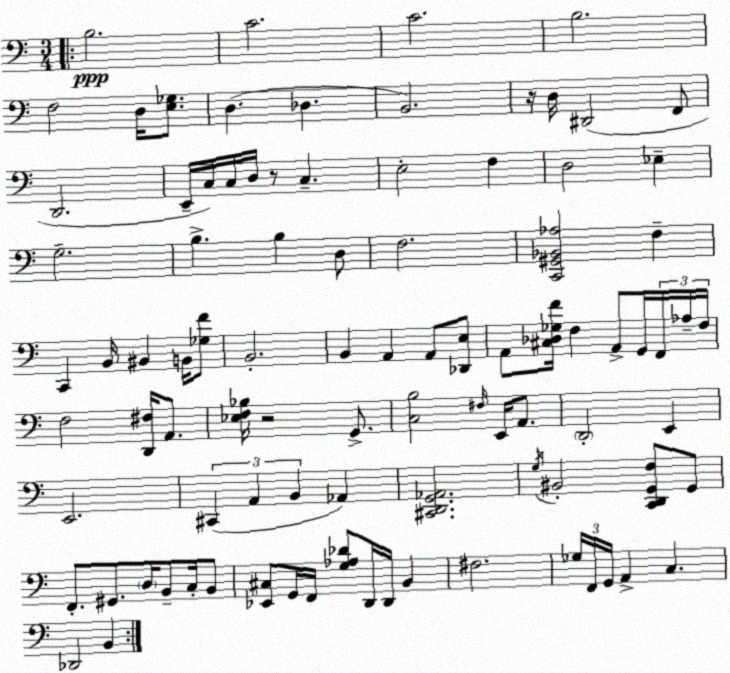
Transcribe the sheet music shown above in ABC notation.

X:1
T:
M:3/4
L:1/8
K:C clef=bass
|: !ppp!B,6 | C6 | C6 | B,6 |
F,4 D,/2 [E,_G,]3/2 | (D,3 _D,3 | B,,6) | z/2 D,/2 (^D,,4 F,, |
D,,6 | !tenuto!E,,/2 C,/2) C,/2 D,/2 z !tenuto!C,3 | .E,4 F,2 | D,4 !tenuto!_E,2 |
!tenuto!G,6 | !accent!B,3 B,2 D, | F,6 | [C,,^G,,_B,,_A,]4 !tenuto!F,2 |
C,,2 B,,/2 ^B,,2 =B,,/2 [_G,F] | .B,,6 | B,,2 A,,2 A,, [_D,,E,] | A,, [^C,_D,_G,F]/2 F,2 !accent!A,, =G,,/2 (3F,,/2 !tenuto!_A,/2 F,/2 |
F,4 [D,,^F,]/2 A,,3/2 | [_E,F,_B,]/2 z4 !accent!G,,3/2 | [C,B,]4 {^F,/2} E,,/2 A,,3/2 | .D,,4 E,,2 |
E,,6 | (3(^C,,2 A,,2 B,,2 _A,,2) | [^C,,D,,G,,_A,,]6 | {/G,/2} .^B,,4 [C,,D,,G,,F,] G,, |
.F,,3/2 ^G,,3/2 D,/2 !tenuto!B,, .C,/2 B,, | [_E,,^C,] G,,/2 F,,/2 [G,_A,_D] =D,,/2 =D,,/2 B,,2 | ^F,6 | (3_G,/2 F,,/2 =G,,/2 !accent!A,,2 C,3 |
_D,,4 B,,2 :|